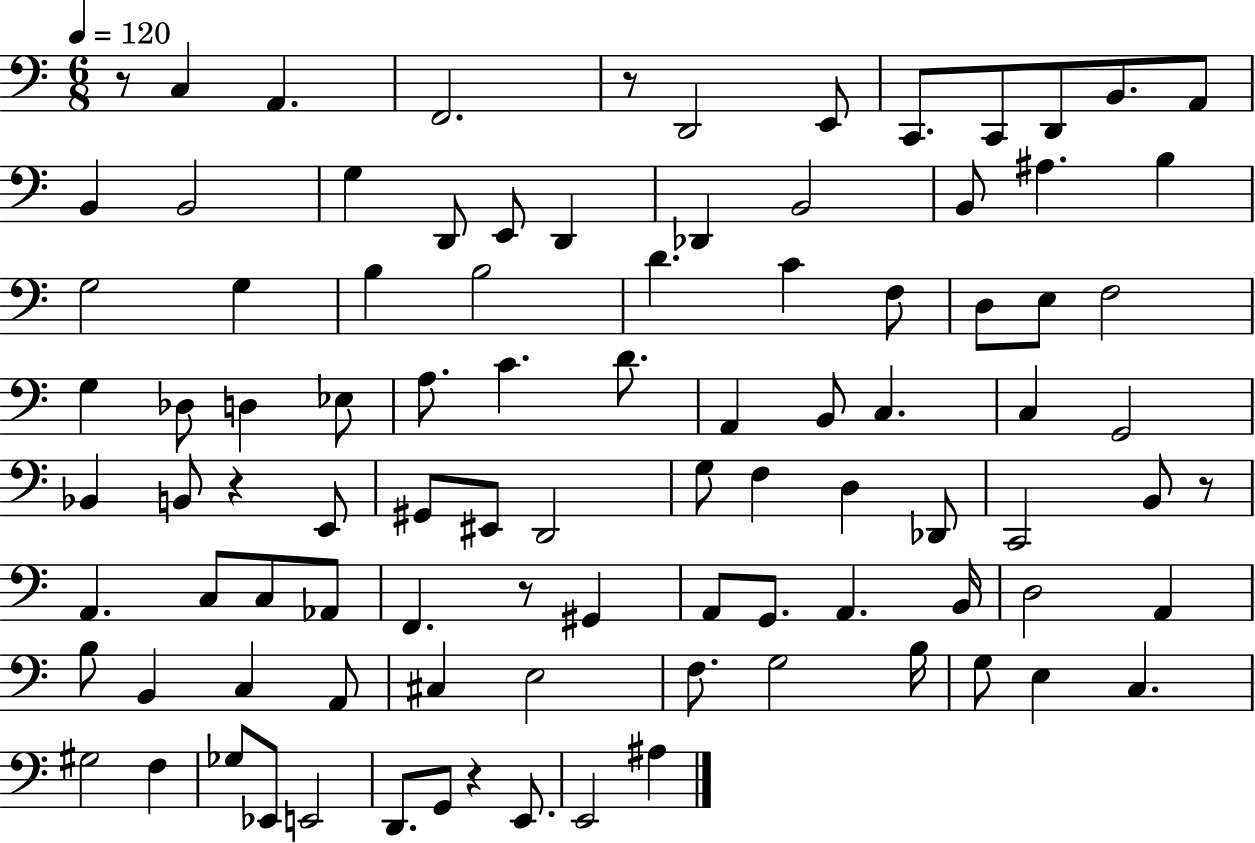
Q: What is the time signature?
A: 6/8